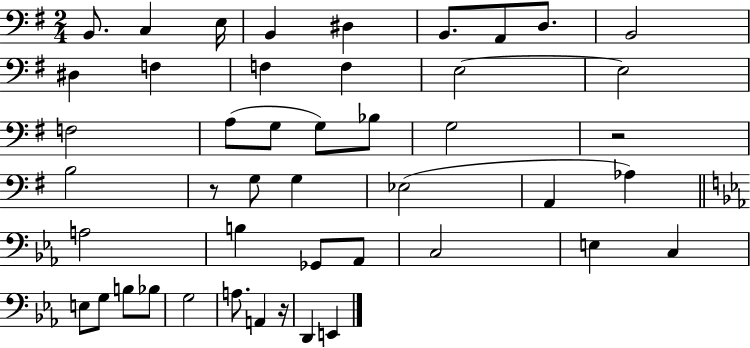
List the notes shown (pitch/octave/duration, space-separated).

B2/e. C3/q E3/s B2/q D#3/q B2/e. A2/e D3/e. B2/h D#3/q F3/q F3/q F3/q E3/h E3/h F3/h A3/e G3/e G3/e Bb3/e G3/h R/h B3/h R/e G3/e G3/q Eb3/h A2/q Ab3/q A3/h B3/q Gb2/e Ab2/e C3/h E3/q C3/q E3/e G3/e B3/e Bb3/e G3/h A3/e. A2/q R/s D2/q E2/q